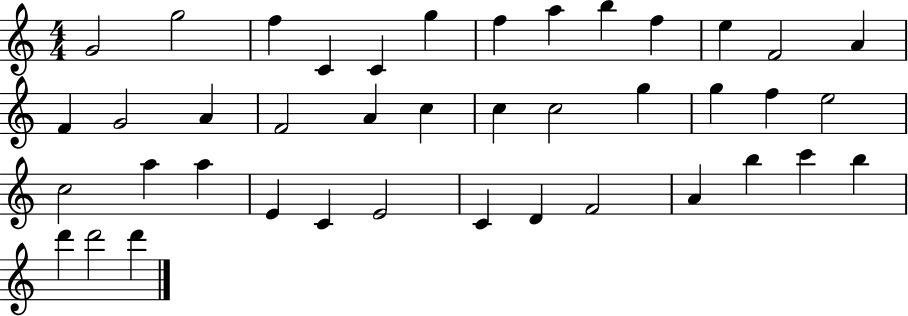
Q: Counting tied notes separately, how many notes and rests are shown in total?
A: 41